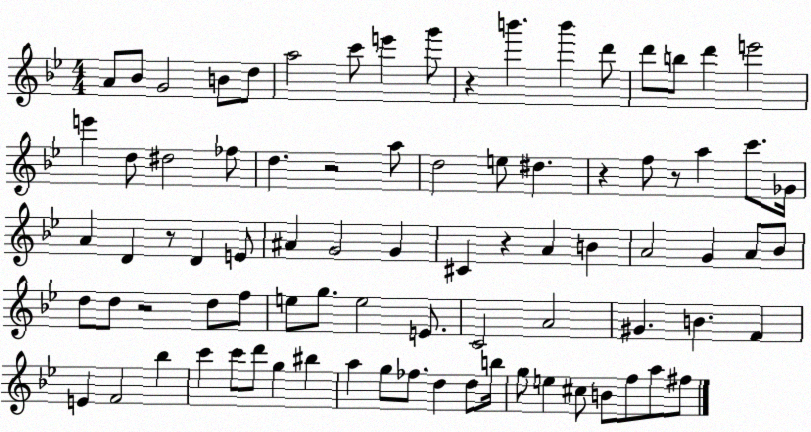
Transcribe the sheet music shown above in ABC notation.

X:1
T:
M:4/4
L:1/8
K:Bb
A B G4 =B d | a4 c' =e'2 g' | z2 =b'3 =b'2 d' | d' =b d'2 =e'4 |
=e'2 d ^d4 _f | d3 z4 a | d4 =e ^d3 | z2 f z a2 c'3/2 _G/2 |
A2 D2 z D2 =E | ^A2 G4 G2 | ^C2 z2 A2 =B2 | A4 G2 A B |
d d z4 d f | =e g3/2 =e4 =E3/2 | C4 A4 | ^G3 =B3 F2 |
=E2 F4 b2 | c'2 c' d' g2 ^b2 | a2 g _f3/2 d2 d =b/2 | g =e2 ^c =B f a ^f |]